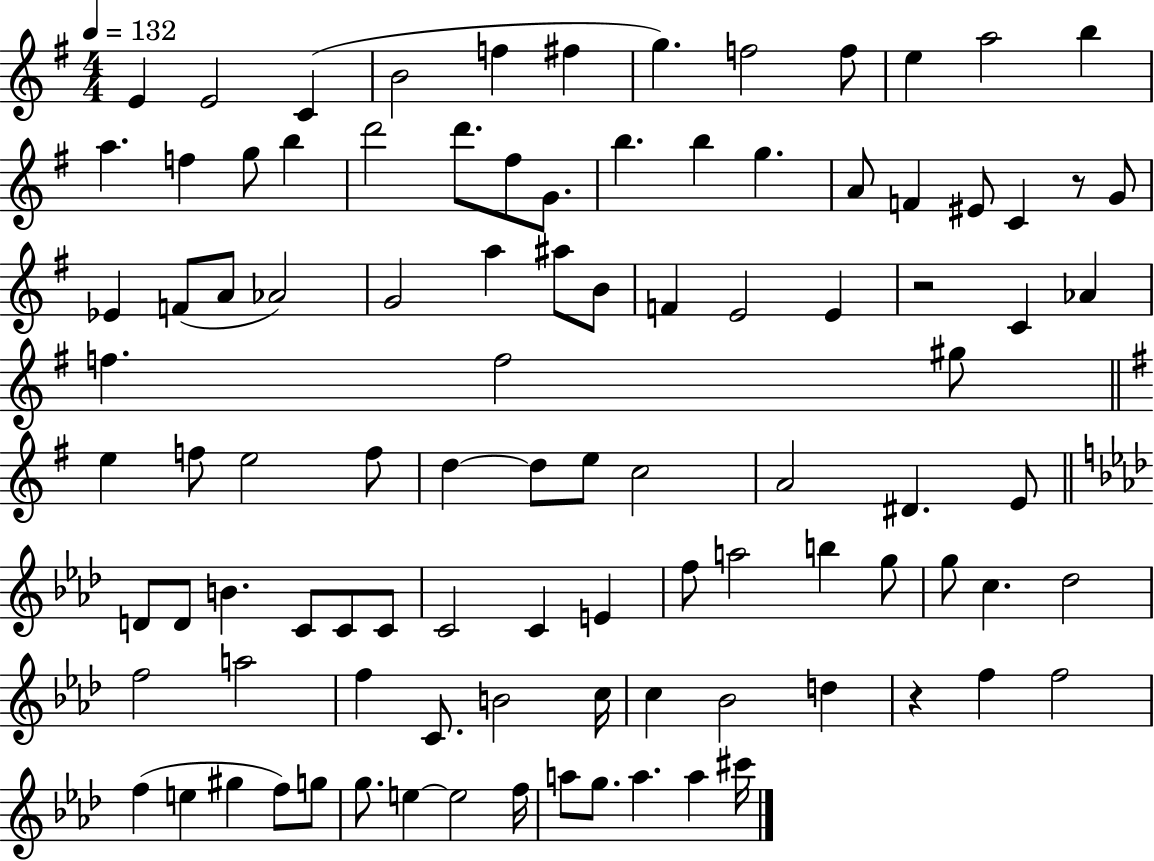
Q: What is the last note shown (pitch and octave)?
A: C#6